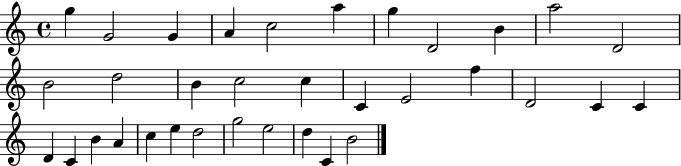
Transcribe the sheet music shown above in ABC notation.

X:1
T:
M:C
L:1/8
K:C
g2 G4 G2 | A2 c4 a2 | g2 D4 B2 | a4 D4 |
B4 d4 | B2 c4 c2 | C2 E4 f2 | D4 C2 C2 |
D2 C2 B2 A2 | c2 e2 d4 | g4 e4 | d2 C2 B4 |]